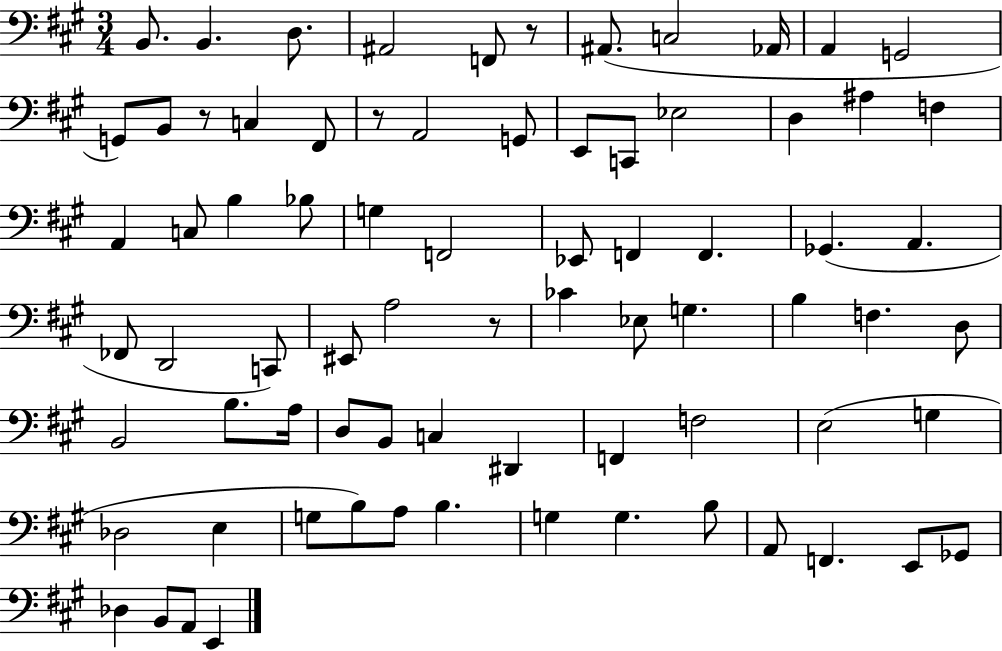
X:1
T:
M:3/4
L:1/8
K:A clef=bass
B,,3/2 B,,3 D,3/2 | ^A,,4 =F,, z | (^A,,3/2 =C,4 _A,,/2 | A,,2 =G,,4 |
=G,,) B,, z =C,2 F,, | z A,,4 =G,, | E,, =C,, _E,4 | D,2 ^A,2 =F,2 |
A,,2 =C, B,2 _B, | =G,2 =F,,4 | _E,, =F,,2 =F,,3 | (_G,,3 A,,3 |
_F,, D,,4 =C,,) | ^E,, A,4 z | _C2 _E, =G,3 | B,2 =F,3 D, |
B,,4 B,3/2 A,/2 | D, B,, =C,2 ^D,,2 | =F,,2 =F,4 | (E,4 =G,2 |
_D,4 E,2 | =G, B,) A, B,3 | =G,2 =G,3 B, | A,, =F,,3 E,, _G,, |
_D,2 B,, A,, E,,2 |]